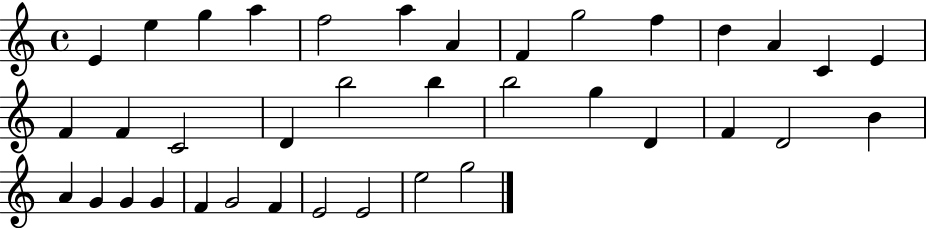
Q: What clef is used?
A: treble